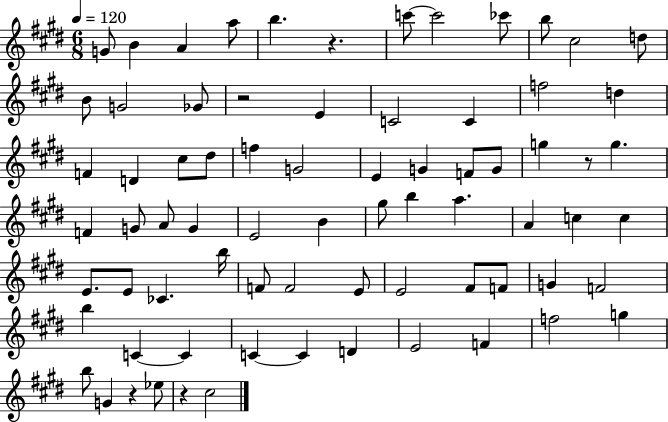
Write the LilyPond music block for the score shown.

{
  \clef treble
  \numericTimeSignature
  \time 6/8
  \key e \major
  \tempo 4 = 120
  g'8 b'4 a'4 a''8 | b''4. r4. | c'''8~ c'''2 ces'''8 | b''8 cis''2 d''8 | \break b'8 g'2 ges'8 | r2 e'4 | c'2 c'4 | f''2 d''4 | \break f'4 d'4 cis''8 dis''8 | f''4 g'2 | e'4 g'4 f'8 g'8 | g''4 r8 g''4. | \break f'4 g'8 a'8 g'4 | e'2 b'4 | gis''8 b''4 a''4. | a'4 c''4 c''4 | \break e'8. e'8 ces'4. b''16 | f'8 f'2 e'8 | e'2 fis'8 f'8 | g'4 f'2 | \break b''4 c'4~ c'4 | c'4~ c'4 d'4 | e'2 f'4 | f''2 g''4 | \break b''8 g'4 r4 ees''8 | r4 cis''2 | \bar "|."
}